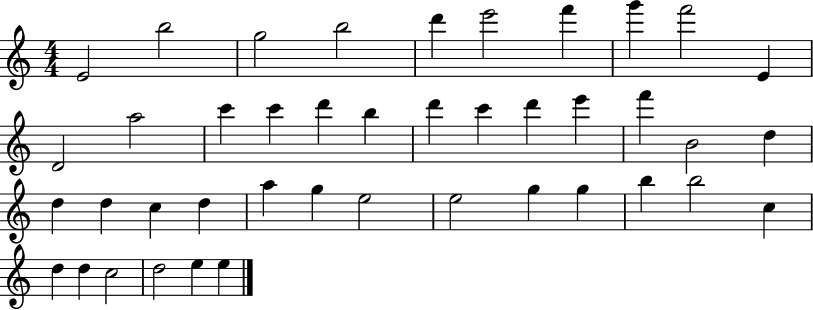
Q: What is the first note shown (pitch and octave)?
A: E4